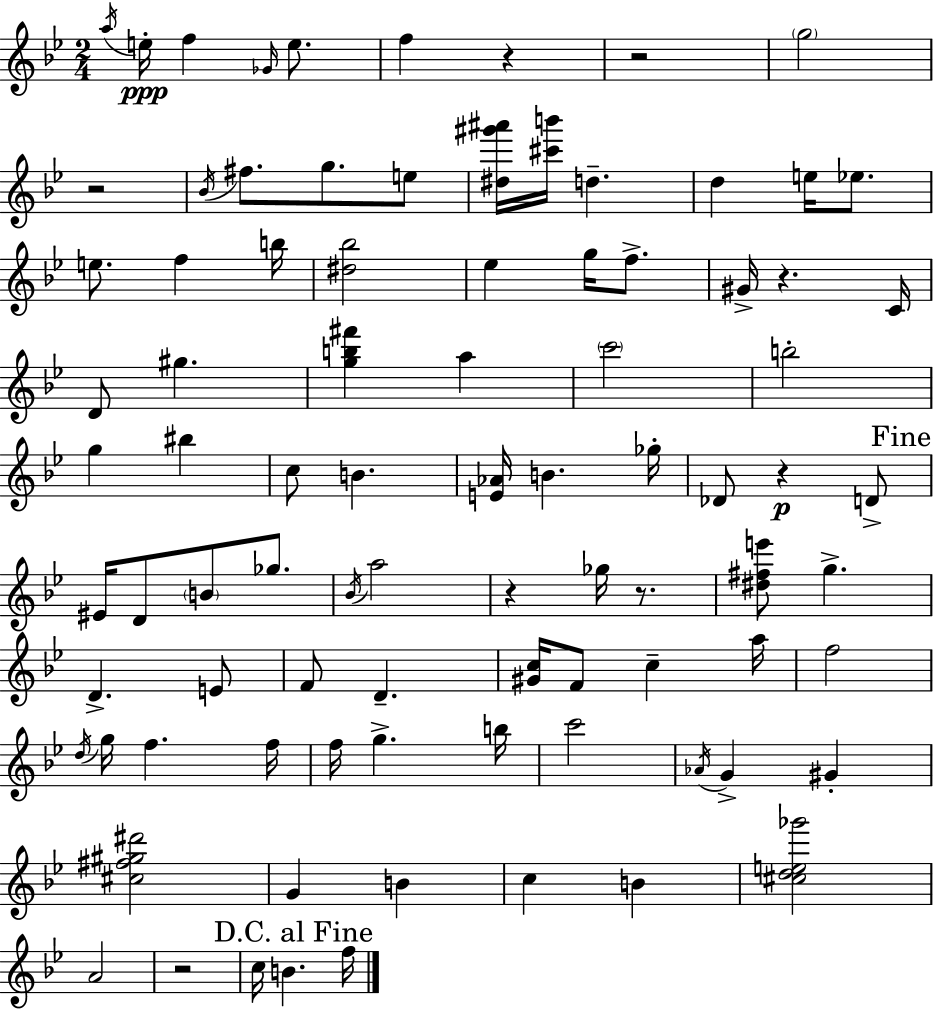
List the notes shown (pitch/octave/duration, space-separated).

{A5/s} E5/s F5/q {Gb4/s} E5/e. F5/q R/q R/h G5/h R/h {Bb4/s} F#5/e. G5/e. E5/e [D#5,G#6,A#6]/s [C#6,B6]/s D5/q. D5/q E5/s Eb5/e. E5/e. F5/q B5/s [D#5,Bb5]/h Eb5/q G5/s F5/e. G#4/s R/q. C4/s D4/e G#5/q. [G5,B5,F#6]/q A5/q C6/h B5/h G5/q B#5/q C5/e B4/q. [E4,Ab4]/s B4/q. Gb5/s Db4/e R/q D4/e E#4/s D4/e B4/e Gb5/e. {Bb4/s} A5/h R/q Gb5/s R/e. [D#5,F#5,E6]/e G5/q. D4/q. E4/e F4/e D4/q. [G#4,C5]/s F4/e C5/q A5/s F5/h {D5/s} G5/s F5/q. F5/s F5/s G5/q. B5/s C6/h {Ab4/s} G4/q G#4/q [C#5,F#5,G#5,D#6]/h G4/q B4/q C5/q B4/q [C#5,D5,E5,Gb6]/h A4/h R/h C5/s B4/q. F5/s